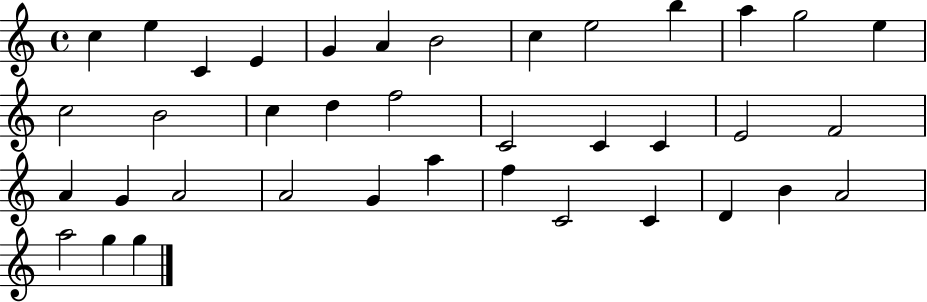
{
  \clef treble
  \time 4/4
  \defaultTimeSignature
  \key c \major
  c''4 e''4 c'4 e'4 | g'4 a'4 b'2 | c''4 e''2 b''4 | a''4 g''2 e''4 | \break c''2 b'2 | c''4 d''4 f''2 | c'2 c'4 c'4 | e'2 f'2 | \break a'4 g'4 a'2 | a'2 g'4 a''4 | f''4 c'2 c'4 | d'4 b'4 a'2 | \break a''2 g''4 g''4 | \bar "|."
}